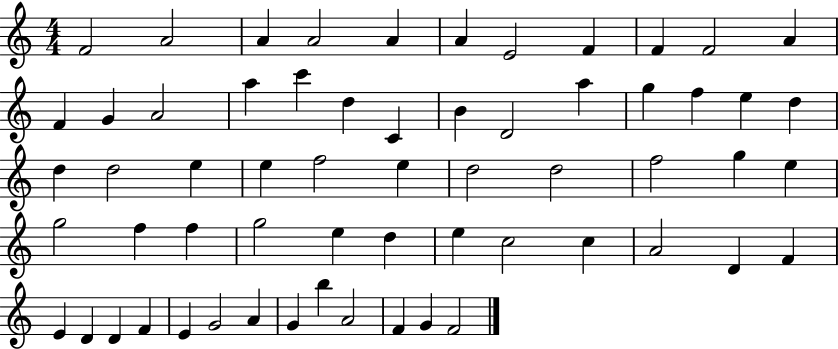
X:1
T:
M:4/4
L:1/8
K:C
F4 A4 | A2 A4 A2 | A2 E4 F2 | F2 F4 A2 |
F2 G2 A4 | a2 c'2 d2 C2 | B2 D4 a2 | g2 f2 e2 d2 |
d2 d4 e2 | e2 f4 e2 | d4 d4 | f4 g2 e2 |
g4 f2 f2 | g4 e2 d2 | e2 c4 c2 | A4 D2 F2 |
E2 D2 D2 F2 | E2 G4 A2 | G2 b2 A4 | F2 G2 F4 |]